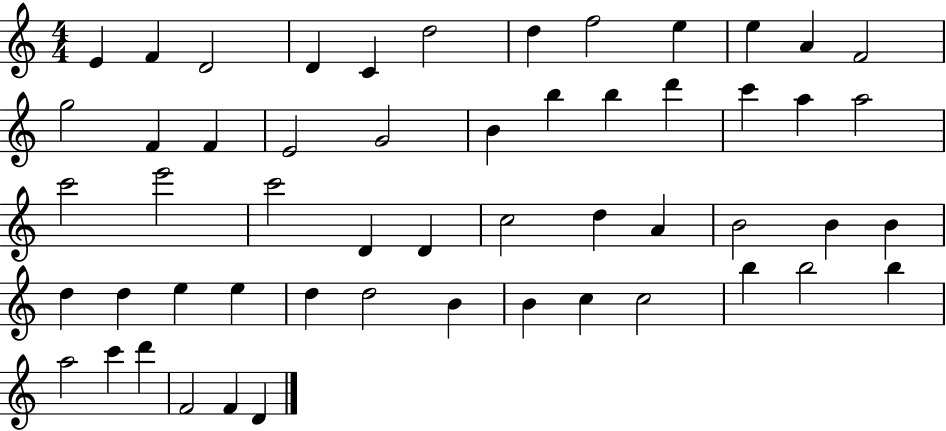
X:1
T:
M:4/4
L:1/8
K:C
E2 F2 D4 | D2 C2 d4 | d2 f4 e2 | e2 A2 F4 |
g4 F2 F2 | E4 G4 | B2 b2 b2 d'2 | c'2 a2 a4 |
c'4 e'4 | c'4 D2 D2 | c4 d2 A2 | B4 B2 B2 |
d2 d2 e2 e2 | d2 d4 B2 | B2 c2 c4 | b2 b4 b2 |
a4 c'2 d'2 | F4 F2 D2 |]